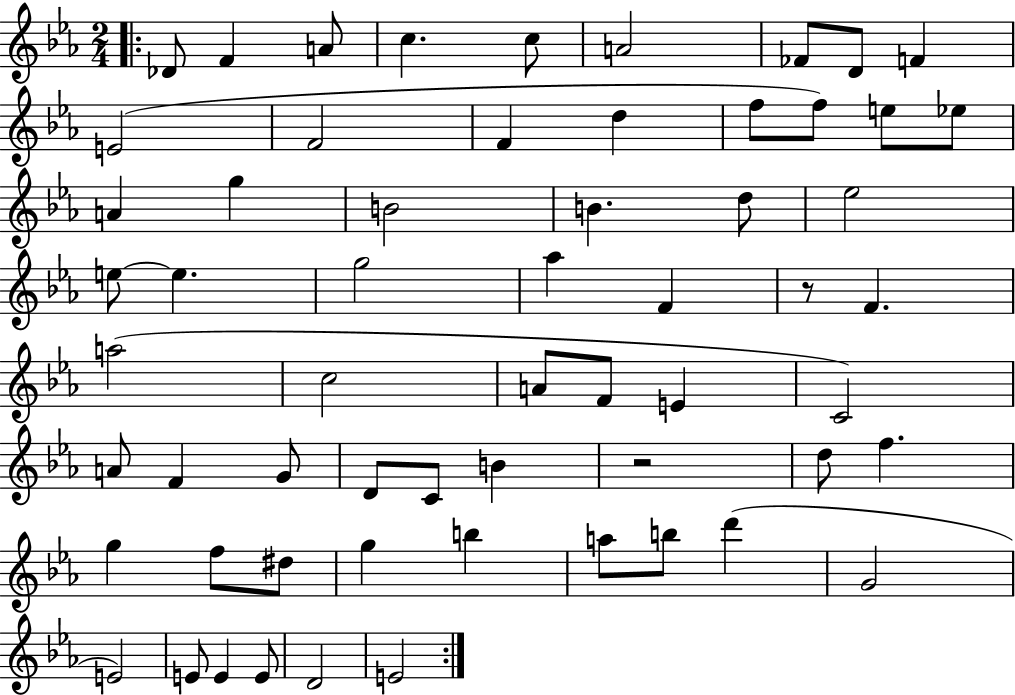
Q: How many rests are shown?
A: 2